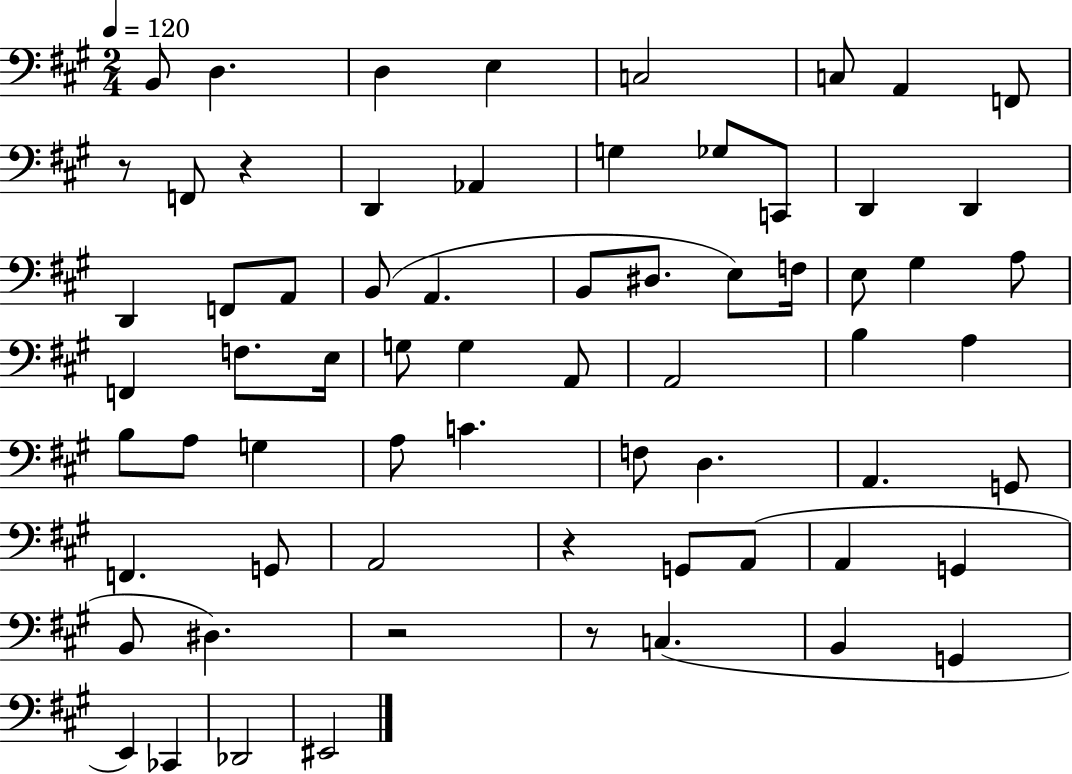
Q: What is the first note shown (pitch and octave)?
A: B2